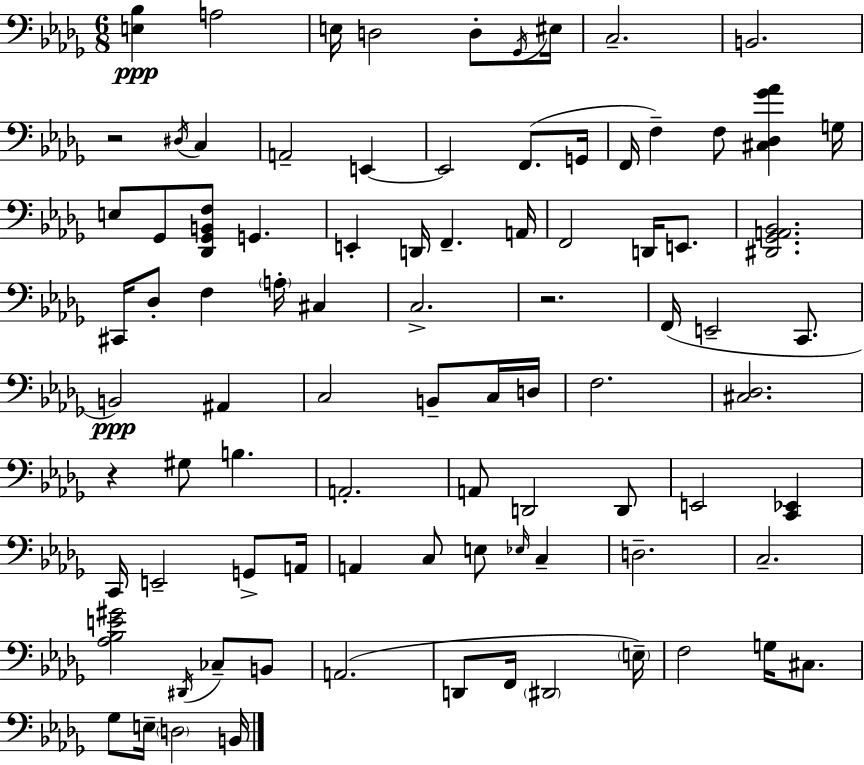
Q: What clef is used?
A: bass